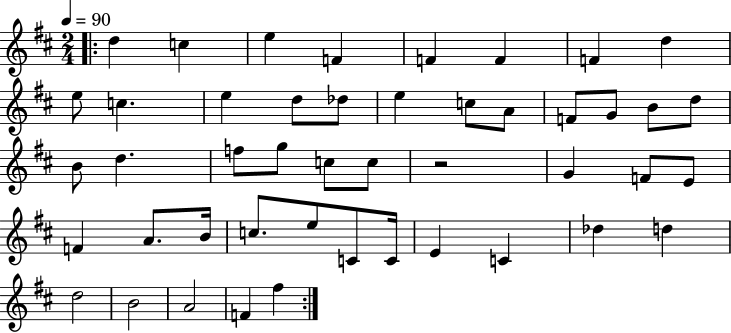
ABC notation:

X:1
T:
M:2/4
L:1/8
Q:1/4=90
K:D
|: d2 =c2 | e2 =F2 | =F2 =F2 | =F2 d2 |
e =c3 | e2 d _d | e2 =c A | =F G B d |
B d3 | =f g =c =c | z4 | G2 =F E |
=F2 A3/2 B/2 | =c3/2 e =C =C/2 | E2 =C2 | _d2 =d2 |
d4 | B4 | A4 | =F2 ^f2 :|